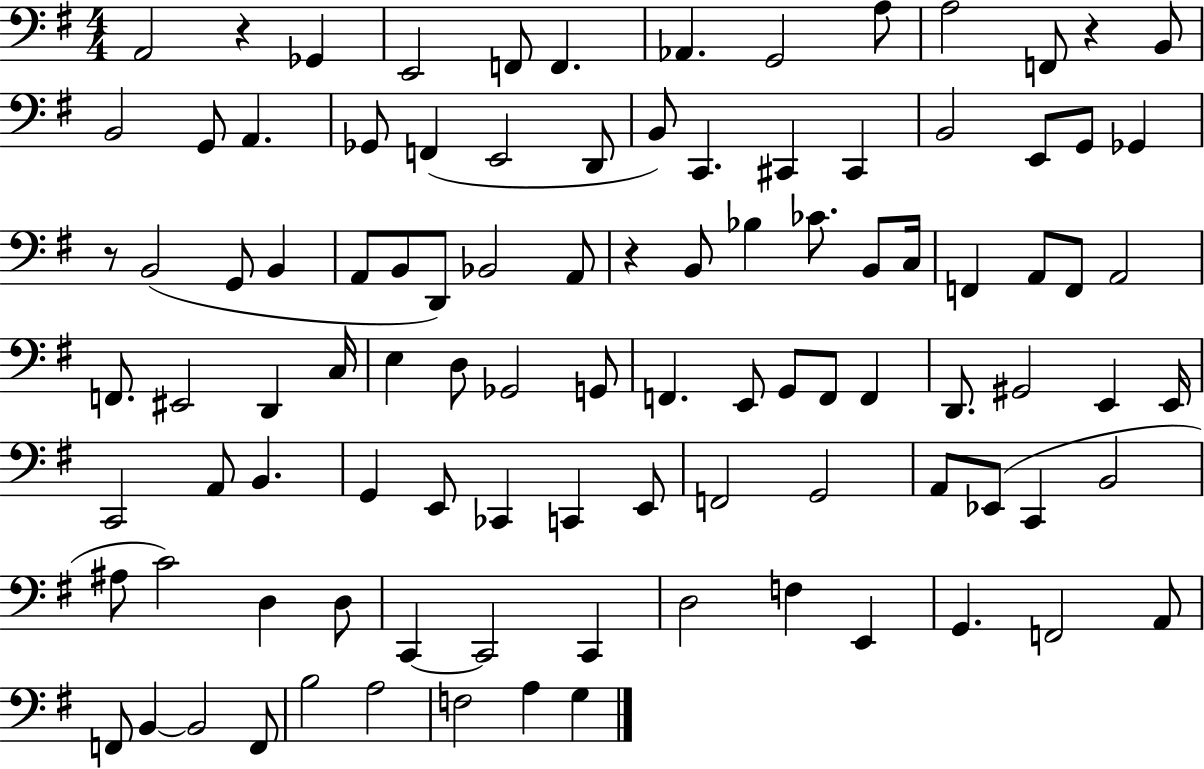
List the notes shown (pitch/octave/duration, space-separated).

A2/h R/q Gb2/q E2/h F2/e F2/q. Ab2/q. G2/h A3/e A3/h F2/e R/q B2/e B2/h G2/e A2/q. Gb2/e F2/q E2/h D2/e B2/e C2/q. C#2/q C#2/q B2/h E2/e G2/e Gb2/q R/e B2/h G2/e B2/q A2/e B2/e D2/e Bb2/h A2/e R/q B2/e Bb3/q Cb4/e. B2/e C3/s F2/q A2/e F2/e A2/h F2/e. E#2/h D2/q C3/s E3/q D3/e Gb2/h G2/e F2/q. E2/e G2/e F2/e F2/q D2/e. G#2/h E2/q E2/s C2/h A2/e B2/q. G2/q E2/e Cb2/q C2/q E2/e F2/h G2/h A2/e Eb2/e C2/q B2/h A#3/e C4/h D3/q D3/e C2/q C2/h C2/q D3/h F3/q E2/q G2/q. F2/h A2/e F2/e B2/q B2/h F2/e B3/h A3/h F3/h A3/q G3/q